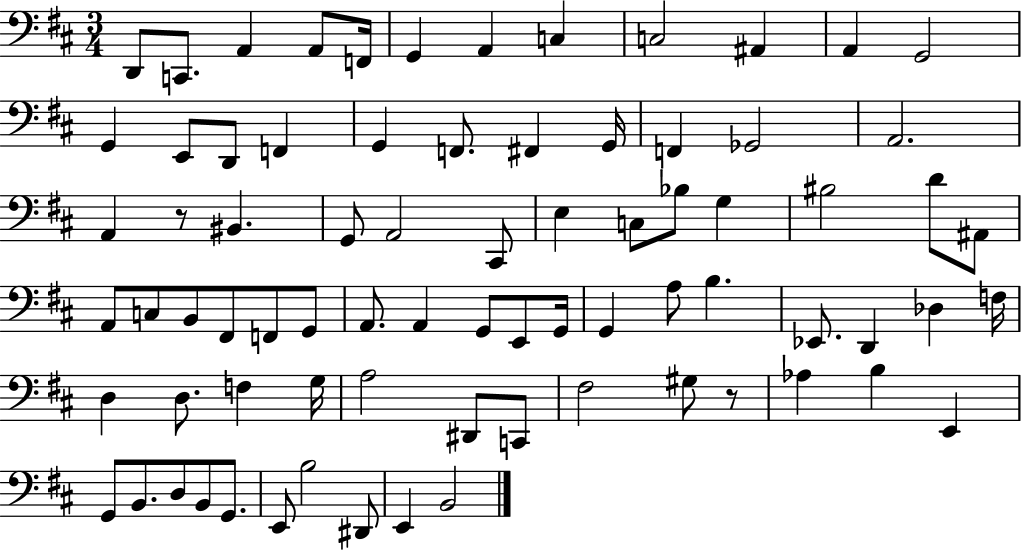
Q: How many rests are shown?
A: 2